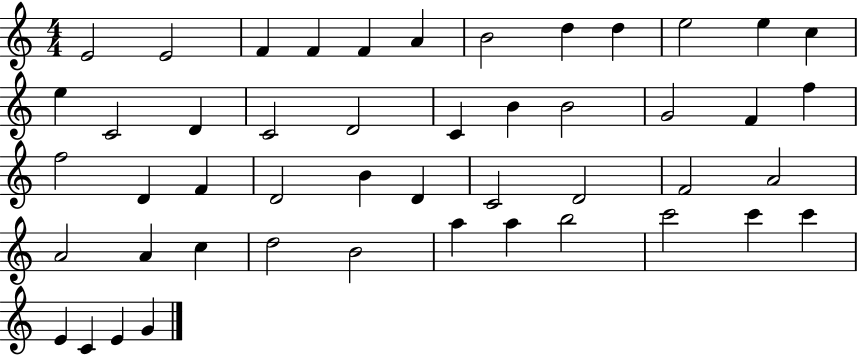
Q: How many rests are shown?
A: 0